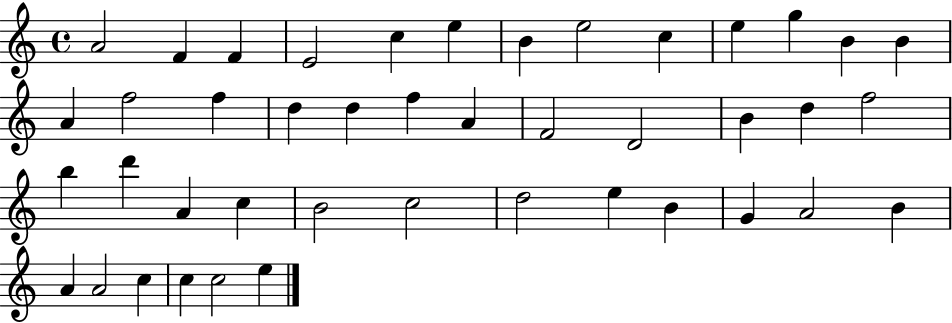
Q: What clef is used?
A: treble